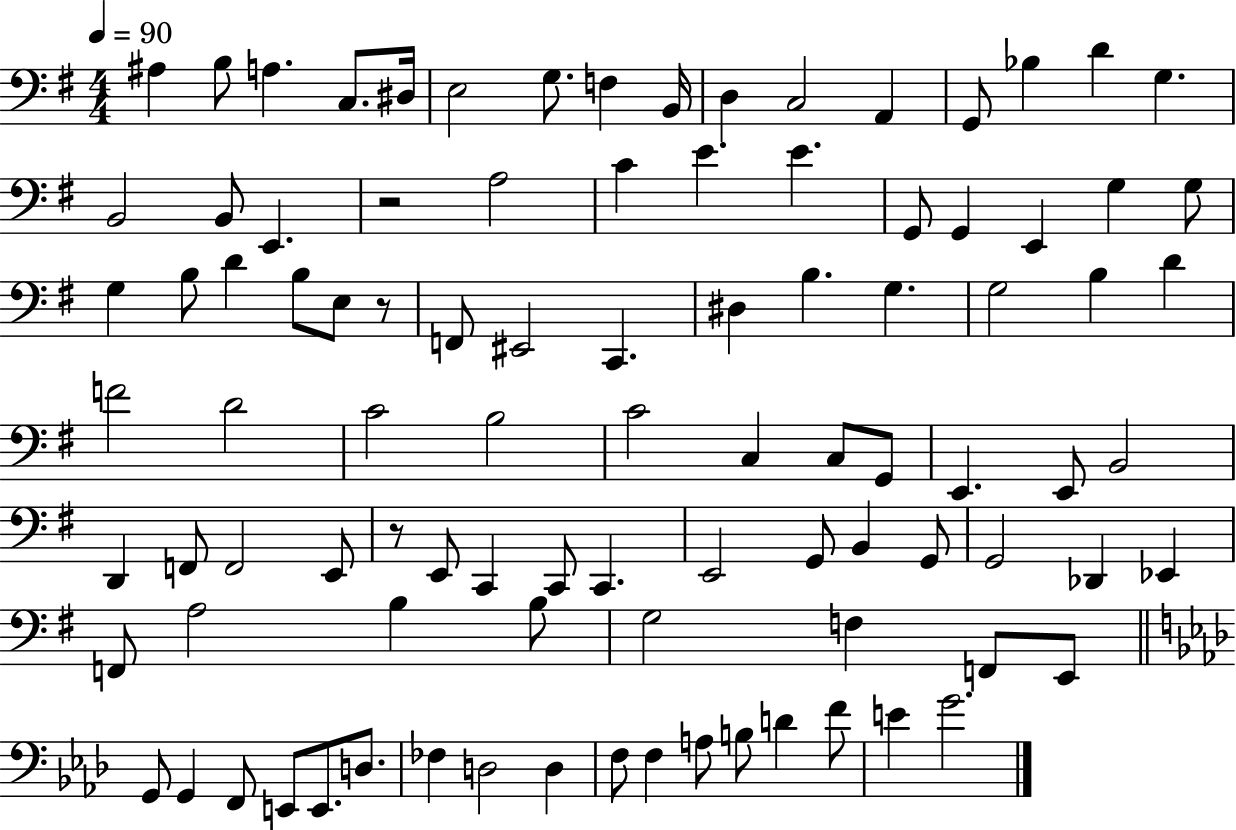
X:1
T:
M:4/4
L:1/8
Q:1/4=90
K:G clef=bass
^A,2 B, =A,3 C,3/2 ^D,/2 | E,4 G,3/2 =F,2 B,,/2 | D,2 C,4 A,,2 | G,, _B,2 D2 G,3 |
B,,4 B,, E,,3 | z4 A,4 | C2 E3 E3 | G,, G,,2 E,,2 G,2 G, |
G,2 B, D2 B, E, z | =F,, ^E,,4 C,,3 | ^D,2 B,3 G,3 | G,4 B,2 D2 |
=F4 D4 | C4 B,4 | C4 C,2 C, G,, | E,,3 E,, B,,4 |
D,,2 =F,, =F,,4 E,, | z E,, C,,2 C,, C,,3 | E,,4 G,, B,,2 G,, | G,,4 _D,,2 _E,,2 |
=F,, A,4 B,2 B, | G,4 =F,2 =F,, E,, ||
K:Fm clef=bass
G,, G,,2 F,, =E,, =E,,3/2 =D,3/2 | _F,2 =D,4 =D,2 | F, F,2 =A, =B, =D2 F | =E2 G6 |]